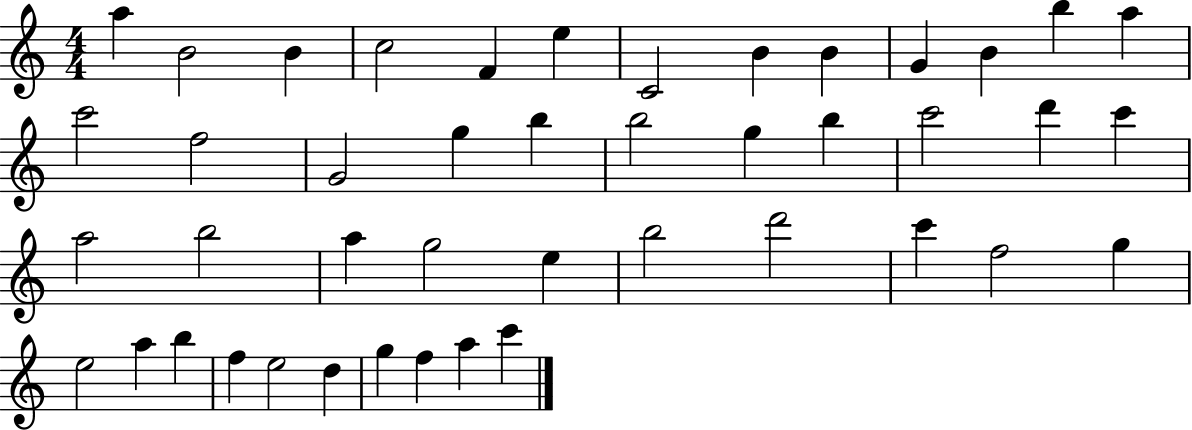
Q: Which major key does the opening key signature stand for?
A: C major